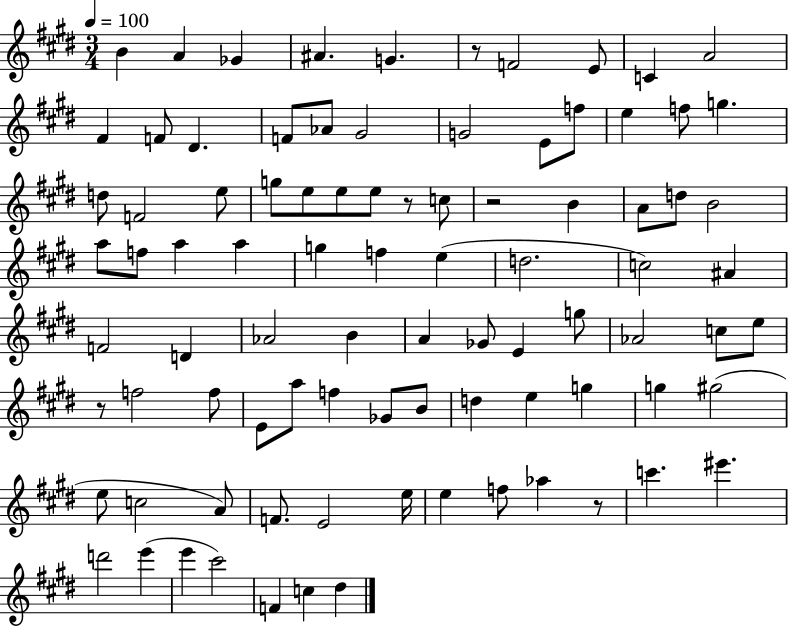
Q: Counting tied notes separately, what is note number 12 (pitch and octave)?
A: D#4